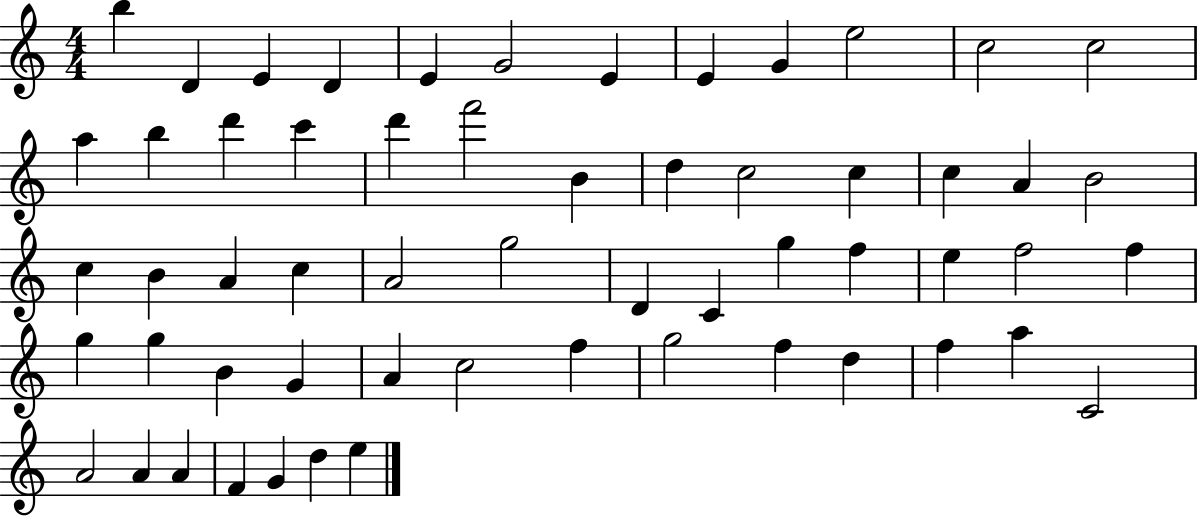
X:1
T:
M:4/4
L:1/8
K:C
b2 D2 E2 D2 | E2 G4 E2 | E2 G2 e4 | c4 c4 |
a2 b2 d'2 c'2 | d'2 f'4 B2 | d2 c4 c2 | c2 A2 B4 |
c2 B2 A2 c2 | A4 g4 | D2 C2 g2 f2 | e2 f4 f2 |
g2 g2 B2 G2 | A2 c4 f2 | g4 f2 d2 | f2 a2 C4 |
A4 A2 A2 | F2 G2 d2 e2 |]